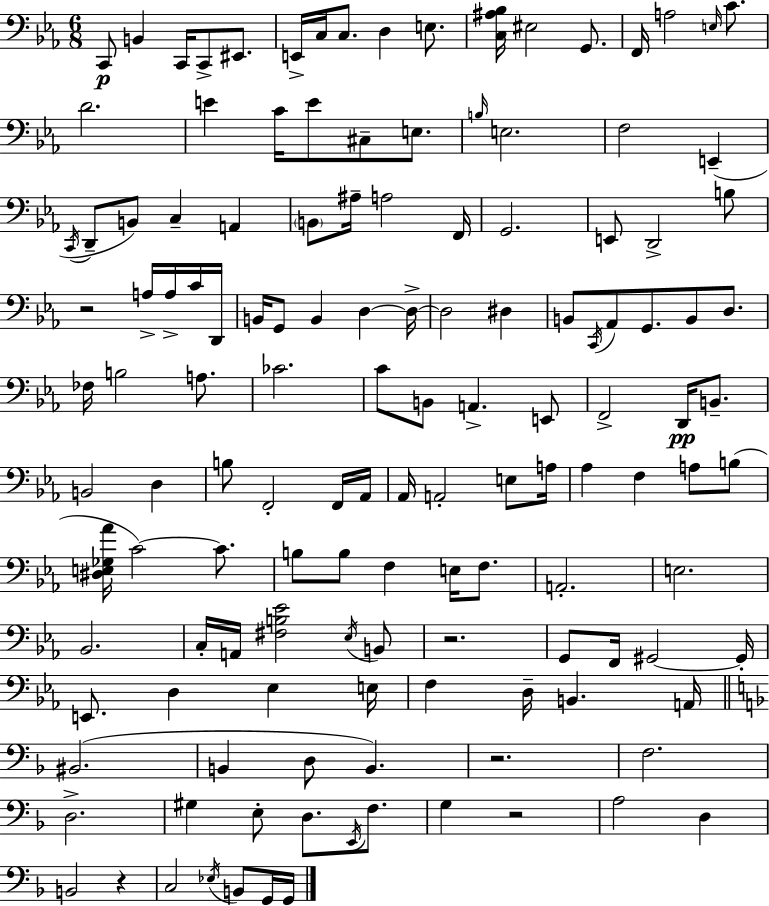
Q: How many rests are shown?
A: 5